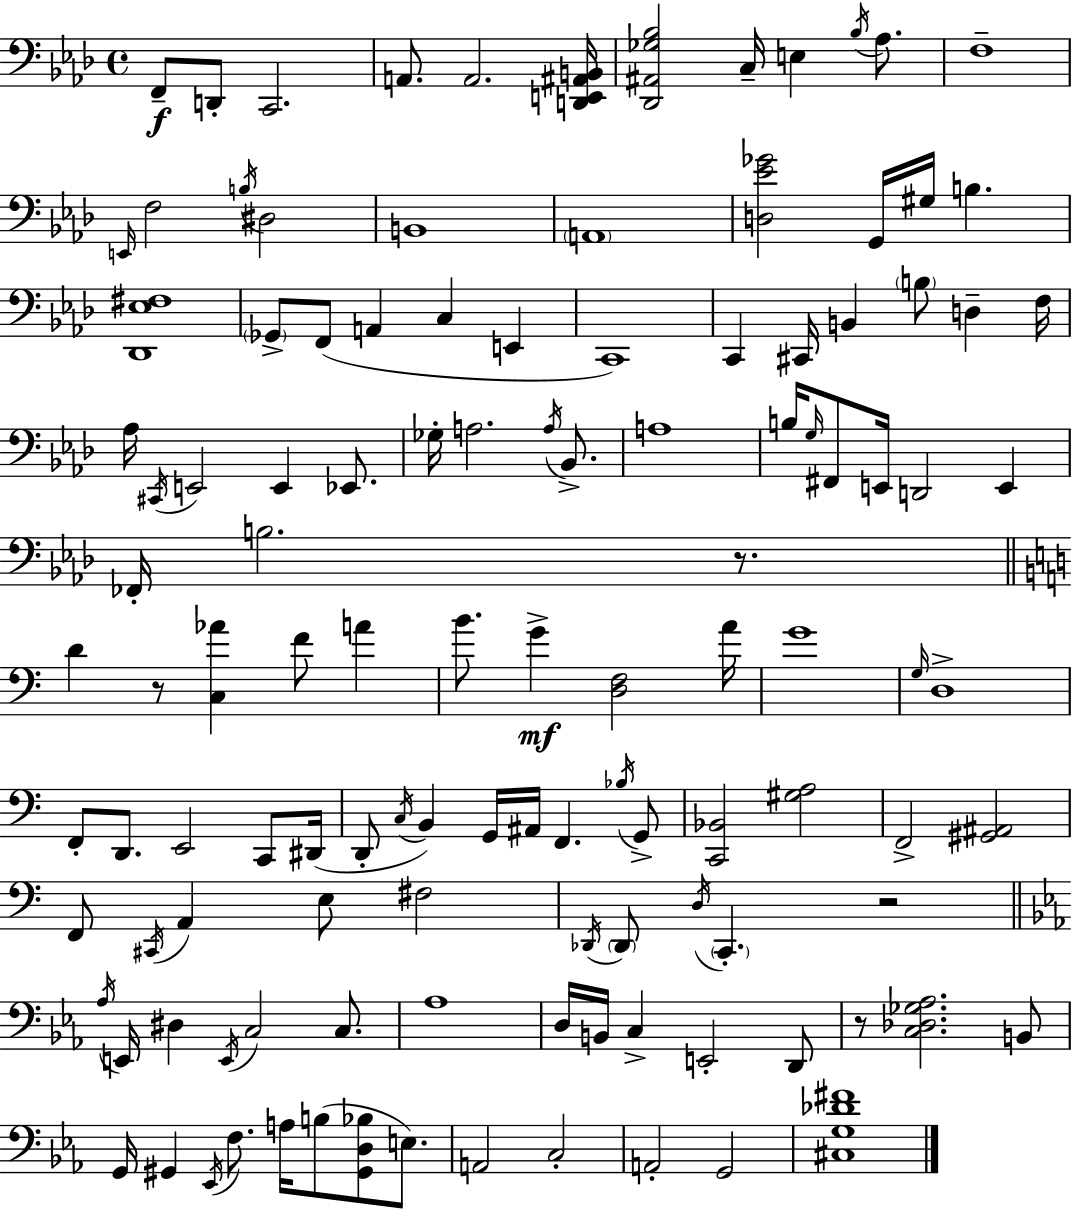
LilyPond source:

{
  \clef bass
  \time 4/4
  \defaultTimeSignature
  \key aes \major
  f,8--\f d,8-. c,2. | a,8. a,2. <d, e, ais, b,>16 | <des, ais, ges bes>2 c16-- e4 \acciaccatura { bes16 } aes8. | f1-- | \break \grace { e,16 } f2 \acciaccatura { b16 } dis2 | b,1 | \parenthesize a,1 | <d ees' ges'>2 g,16 gis16 b4. | \break <des, ees fis>1 | \parenthesize ges,8-> f,8( a,4 c4 e,4 | c,1) | c,4 cis,16 b,4 \parenthesize b8 d4-- f16 | \break aes16 \acciaccatura { cis,16 } e,2 e,4 ees,8. | ges16-. a2. \acciaccatura { a16 } bes,8.-> | a1 | b16 \grace { g16 } fis,8 e,16 d,2 e,4 | \break fes,16-. b2. r8. | \bar "||" \break \key c \major d'4 r8 <c aes'>4 f'8 a'4 | b'8. g'4->\mf <d f>2 a'16 | g'1 | \grace { g16 } d1-> | \break f,8-. d,8. e,2 c,8 dis,16( | d,8-. \acciaccatura { c16 }) b,4 g,16 ais,16 f,4. \acciaccatura { bes16 } g,8-> | <c, bes,>2 <gis a>2 | f,2-> <gis, ais,>2 | \break f,8 \acciaccatura { cis,16 } a,4 e8 fis2 | \acciaccatura { des,16 } \parenthesize des,8 \acciaccatura { d16 } \parenthesize c,4.-. r2 | \bar "||" \break \key ees \major \acciaccatura { aes16 } e,16 dis4 \acciaccatura { e,16 } c2 c8. | aes1 | d16 b,16 c4-> e,2-. d,8 | r8 <c des ges aes>2. b,8 | \break g,16 gis,4 \acciaccatura { ees,16 } f8. a16 b8( <gis, d bes>8 e8.) | a,2 c2-. | a,2-. g,2 | <cis g des' fis'>1 | \break \bar "|."
}